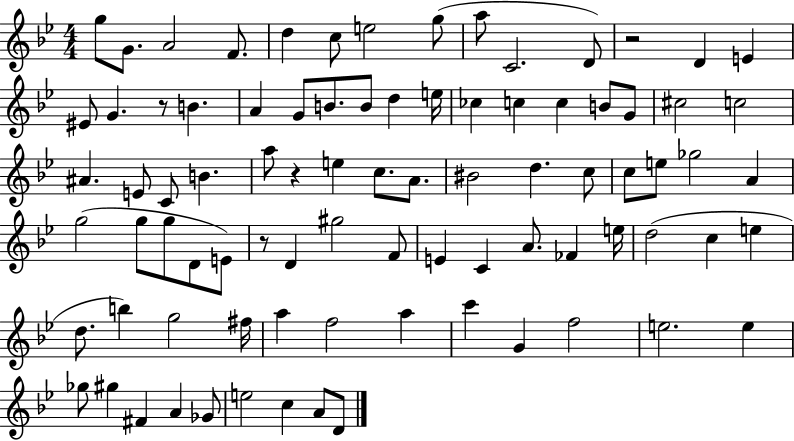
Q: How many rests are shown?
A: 4